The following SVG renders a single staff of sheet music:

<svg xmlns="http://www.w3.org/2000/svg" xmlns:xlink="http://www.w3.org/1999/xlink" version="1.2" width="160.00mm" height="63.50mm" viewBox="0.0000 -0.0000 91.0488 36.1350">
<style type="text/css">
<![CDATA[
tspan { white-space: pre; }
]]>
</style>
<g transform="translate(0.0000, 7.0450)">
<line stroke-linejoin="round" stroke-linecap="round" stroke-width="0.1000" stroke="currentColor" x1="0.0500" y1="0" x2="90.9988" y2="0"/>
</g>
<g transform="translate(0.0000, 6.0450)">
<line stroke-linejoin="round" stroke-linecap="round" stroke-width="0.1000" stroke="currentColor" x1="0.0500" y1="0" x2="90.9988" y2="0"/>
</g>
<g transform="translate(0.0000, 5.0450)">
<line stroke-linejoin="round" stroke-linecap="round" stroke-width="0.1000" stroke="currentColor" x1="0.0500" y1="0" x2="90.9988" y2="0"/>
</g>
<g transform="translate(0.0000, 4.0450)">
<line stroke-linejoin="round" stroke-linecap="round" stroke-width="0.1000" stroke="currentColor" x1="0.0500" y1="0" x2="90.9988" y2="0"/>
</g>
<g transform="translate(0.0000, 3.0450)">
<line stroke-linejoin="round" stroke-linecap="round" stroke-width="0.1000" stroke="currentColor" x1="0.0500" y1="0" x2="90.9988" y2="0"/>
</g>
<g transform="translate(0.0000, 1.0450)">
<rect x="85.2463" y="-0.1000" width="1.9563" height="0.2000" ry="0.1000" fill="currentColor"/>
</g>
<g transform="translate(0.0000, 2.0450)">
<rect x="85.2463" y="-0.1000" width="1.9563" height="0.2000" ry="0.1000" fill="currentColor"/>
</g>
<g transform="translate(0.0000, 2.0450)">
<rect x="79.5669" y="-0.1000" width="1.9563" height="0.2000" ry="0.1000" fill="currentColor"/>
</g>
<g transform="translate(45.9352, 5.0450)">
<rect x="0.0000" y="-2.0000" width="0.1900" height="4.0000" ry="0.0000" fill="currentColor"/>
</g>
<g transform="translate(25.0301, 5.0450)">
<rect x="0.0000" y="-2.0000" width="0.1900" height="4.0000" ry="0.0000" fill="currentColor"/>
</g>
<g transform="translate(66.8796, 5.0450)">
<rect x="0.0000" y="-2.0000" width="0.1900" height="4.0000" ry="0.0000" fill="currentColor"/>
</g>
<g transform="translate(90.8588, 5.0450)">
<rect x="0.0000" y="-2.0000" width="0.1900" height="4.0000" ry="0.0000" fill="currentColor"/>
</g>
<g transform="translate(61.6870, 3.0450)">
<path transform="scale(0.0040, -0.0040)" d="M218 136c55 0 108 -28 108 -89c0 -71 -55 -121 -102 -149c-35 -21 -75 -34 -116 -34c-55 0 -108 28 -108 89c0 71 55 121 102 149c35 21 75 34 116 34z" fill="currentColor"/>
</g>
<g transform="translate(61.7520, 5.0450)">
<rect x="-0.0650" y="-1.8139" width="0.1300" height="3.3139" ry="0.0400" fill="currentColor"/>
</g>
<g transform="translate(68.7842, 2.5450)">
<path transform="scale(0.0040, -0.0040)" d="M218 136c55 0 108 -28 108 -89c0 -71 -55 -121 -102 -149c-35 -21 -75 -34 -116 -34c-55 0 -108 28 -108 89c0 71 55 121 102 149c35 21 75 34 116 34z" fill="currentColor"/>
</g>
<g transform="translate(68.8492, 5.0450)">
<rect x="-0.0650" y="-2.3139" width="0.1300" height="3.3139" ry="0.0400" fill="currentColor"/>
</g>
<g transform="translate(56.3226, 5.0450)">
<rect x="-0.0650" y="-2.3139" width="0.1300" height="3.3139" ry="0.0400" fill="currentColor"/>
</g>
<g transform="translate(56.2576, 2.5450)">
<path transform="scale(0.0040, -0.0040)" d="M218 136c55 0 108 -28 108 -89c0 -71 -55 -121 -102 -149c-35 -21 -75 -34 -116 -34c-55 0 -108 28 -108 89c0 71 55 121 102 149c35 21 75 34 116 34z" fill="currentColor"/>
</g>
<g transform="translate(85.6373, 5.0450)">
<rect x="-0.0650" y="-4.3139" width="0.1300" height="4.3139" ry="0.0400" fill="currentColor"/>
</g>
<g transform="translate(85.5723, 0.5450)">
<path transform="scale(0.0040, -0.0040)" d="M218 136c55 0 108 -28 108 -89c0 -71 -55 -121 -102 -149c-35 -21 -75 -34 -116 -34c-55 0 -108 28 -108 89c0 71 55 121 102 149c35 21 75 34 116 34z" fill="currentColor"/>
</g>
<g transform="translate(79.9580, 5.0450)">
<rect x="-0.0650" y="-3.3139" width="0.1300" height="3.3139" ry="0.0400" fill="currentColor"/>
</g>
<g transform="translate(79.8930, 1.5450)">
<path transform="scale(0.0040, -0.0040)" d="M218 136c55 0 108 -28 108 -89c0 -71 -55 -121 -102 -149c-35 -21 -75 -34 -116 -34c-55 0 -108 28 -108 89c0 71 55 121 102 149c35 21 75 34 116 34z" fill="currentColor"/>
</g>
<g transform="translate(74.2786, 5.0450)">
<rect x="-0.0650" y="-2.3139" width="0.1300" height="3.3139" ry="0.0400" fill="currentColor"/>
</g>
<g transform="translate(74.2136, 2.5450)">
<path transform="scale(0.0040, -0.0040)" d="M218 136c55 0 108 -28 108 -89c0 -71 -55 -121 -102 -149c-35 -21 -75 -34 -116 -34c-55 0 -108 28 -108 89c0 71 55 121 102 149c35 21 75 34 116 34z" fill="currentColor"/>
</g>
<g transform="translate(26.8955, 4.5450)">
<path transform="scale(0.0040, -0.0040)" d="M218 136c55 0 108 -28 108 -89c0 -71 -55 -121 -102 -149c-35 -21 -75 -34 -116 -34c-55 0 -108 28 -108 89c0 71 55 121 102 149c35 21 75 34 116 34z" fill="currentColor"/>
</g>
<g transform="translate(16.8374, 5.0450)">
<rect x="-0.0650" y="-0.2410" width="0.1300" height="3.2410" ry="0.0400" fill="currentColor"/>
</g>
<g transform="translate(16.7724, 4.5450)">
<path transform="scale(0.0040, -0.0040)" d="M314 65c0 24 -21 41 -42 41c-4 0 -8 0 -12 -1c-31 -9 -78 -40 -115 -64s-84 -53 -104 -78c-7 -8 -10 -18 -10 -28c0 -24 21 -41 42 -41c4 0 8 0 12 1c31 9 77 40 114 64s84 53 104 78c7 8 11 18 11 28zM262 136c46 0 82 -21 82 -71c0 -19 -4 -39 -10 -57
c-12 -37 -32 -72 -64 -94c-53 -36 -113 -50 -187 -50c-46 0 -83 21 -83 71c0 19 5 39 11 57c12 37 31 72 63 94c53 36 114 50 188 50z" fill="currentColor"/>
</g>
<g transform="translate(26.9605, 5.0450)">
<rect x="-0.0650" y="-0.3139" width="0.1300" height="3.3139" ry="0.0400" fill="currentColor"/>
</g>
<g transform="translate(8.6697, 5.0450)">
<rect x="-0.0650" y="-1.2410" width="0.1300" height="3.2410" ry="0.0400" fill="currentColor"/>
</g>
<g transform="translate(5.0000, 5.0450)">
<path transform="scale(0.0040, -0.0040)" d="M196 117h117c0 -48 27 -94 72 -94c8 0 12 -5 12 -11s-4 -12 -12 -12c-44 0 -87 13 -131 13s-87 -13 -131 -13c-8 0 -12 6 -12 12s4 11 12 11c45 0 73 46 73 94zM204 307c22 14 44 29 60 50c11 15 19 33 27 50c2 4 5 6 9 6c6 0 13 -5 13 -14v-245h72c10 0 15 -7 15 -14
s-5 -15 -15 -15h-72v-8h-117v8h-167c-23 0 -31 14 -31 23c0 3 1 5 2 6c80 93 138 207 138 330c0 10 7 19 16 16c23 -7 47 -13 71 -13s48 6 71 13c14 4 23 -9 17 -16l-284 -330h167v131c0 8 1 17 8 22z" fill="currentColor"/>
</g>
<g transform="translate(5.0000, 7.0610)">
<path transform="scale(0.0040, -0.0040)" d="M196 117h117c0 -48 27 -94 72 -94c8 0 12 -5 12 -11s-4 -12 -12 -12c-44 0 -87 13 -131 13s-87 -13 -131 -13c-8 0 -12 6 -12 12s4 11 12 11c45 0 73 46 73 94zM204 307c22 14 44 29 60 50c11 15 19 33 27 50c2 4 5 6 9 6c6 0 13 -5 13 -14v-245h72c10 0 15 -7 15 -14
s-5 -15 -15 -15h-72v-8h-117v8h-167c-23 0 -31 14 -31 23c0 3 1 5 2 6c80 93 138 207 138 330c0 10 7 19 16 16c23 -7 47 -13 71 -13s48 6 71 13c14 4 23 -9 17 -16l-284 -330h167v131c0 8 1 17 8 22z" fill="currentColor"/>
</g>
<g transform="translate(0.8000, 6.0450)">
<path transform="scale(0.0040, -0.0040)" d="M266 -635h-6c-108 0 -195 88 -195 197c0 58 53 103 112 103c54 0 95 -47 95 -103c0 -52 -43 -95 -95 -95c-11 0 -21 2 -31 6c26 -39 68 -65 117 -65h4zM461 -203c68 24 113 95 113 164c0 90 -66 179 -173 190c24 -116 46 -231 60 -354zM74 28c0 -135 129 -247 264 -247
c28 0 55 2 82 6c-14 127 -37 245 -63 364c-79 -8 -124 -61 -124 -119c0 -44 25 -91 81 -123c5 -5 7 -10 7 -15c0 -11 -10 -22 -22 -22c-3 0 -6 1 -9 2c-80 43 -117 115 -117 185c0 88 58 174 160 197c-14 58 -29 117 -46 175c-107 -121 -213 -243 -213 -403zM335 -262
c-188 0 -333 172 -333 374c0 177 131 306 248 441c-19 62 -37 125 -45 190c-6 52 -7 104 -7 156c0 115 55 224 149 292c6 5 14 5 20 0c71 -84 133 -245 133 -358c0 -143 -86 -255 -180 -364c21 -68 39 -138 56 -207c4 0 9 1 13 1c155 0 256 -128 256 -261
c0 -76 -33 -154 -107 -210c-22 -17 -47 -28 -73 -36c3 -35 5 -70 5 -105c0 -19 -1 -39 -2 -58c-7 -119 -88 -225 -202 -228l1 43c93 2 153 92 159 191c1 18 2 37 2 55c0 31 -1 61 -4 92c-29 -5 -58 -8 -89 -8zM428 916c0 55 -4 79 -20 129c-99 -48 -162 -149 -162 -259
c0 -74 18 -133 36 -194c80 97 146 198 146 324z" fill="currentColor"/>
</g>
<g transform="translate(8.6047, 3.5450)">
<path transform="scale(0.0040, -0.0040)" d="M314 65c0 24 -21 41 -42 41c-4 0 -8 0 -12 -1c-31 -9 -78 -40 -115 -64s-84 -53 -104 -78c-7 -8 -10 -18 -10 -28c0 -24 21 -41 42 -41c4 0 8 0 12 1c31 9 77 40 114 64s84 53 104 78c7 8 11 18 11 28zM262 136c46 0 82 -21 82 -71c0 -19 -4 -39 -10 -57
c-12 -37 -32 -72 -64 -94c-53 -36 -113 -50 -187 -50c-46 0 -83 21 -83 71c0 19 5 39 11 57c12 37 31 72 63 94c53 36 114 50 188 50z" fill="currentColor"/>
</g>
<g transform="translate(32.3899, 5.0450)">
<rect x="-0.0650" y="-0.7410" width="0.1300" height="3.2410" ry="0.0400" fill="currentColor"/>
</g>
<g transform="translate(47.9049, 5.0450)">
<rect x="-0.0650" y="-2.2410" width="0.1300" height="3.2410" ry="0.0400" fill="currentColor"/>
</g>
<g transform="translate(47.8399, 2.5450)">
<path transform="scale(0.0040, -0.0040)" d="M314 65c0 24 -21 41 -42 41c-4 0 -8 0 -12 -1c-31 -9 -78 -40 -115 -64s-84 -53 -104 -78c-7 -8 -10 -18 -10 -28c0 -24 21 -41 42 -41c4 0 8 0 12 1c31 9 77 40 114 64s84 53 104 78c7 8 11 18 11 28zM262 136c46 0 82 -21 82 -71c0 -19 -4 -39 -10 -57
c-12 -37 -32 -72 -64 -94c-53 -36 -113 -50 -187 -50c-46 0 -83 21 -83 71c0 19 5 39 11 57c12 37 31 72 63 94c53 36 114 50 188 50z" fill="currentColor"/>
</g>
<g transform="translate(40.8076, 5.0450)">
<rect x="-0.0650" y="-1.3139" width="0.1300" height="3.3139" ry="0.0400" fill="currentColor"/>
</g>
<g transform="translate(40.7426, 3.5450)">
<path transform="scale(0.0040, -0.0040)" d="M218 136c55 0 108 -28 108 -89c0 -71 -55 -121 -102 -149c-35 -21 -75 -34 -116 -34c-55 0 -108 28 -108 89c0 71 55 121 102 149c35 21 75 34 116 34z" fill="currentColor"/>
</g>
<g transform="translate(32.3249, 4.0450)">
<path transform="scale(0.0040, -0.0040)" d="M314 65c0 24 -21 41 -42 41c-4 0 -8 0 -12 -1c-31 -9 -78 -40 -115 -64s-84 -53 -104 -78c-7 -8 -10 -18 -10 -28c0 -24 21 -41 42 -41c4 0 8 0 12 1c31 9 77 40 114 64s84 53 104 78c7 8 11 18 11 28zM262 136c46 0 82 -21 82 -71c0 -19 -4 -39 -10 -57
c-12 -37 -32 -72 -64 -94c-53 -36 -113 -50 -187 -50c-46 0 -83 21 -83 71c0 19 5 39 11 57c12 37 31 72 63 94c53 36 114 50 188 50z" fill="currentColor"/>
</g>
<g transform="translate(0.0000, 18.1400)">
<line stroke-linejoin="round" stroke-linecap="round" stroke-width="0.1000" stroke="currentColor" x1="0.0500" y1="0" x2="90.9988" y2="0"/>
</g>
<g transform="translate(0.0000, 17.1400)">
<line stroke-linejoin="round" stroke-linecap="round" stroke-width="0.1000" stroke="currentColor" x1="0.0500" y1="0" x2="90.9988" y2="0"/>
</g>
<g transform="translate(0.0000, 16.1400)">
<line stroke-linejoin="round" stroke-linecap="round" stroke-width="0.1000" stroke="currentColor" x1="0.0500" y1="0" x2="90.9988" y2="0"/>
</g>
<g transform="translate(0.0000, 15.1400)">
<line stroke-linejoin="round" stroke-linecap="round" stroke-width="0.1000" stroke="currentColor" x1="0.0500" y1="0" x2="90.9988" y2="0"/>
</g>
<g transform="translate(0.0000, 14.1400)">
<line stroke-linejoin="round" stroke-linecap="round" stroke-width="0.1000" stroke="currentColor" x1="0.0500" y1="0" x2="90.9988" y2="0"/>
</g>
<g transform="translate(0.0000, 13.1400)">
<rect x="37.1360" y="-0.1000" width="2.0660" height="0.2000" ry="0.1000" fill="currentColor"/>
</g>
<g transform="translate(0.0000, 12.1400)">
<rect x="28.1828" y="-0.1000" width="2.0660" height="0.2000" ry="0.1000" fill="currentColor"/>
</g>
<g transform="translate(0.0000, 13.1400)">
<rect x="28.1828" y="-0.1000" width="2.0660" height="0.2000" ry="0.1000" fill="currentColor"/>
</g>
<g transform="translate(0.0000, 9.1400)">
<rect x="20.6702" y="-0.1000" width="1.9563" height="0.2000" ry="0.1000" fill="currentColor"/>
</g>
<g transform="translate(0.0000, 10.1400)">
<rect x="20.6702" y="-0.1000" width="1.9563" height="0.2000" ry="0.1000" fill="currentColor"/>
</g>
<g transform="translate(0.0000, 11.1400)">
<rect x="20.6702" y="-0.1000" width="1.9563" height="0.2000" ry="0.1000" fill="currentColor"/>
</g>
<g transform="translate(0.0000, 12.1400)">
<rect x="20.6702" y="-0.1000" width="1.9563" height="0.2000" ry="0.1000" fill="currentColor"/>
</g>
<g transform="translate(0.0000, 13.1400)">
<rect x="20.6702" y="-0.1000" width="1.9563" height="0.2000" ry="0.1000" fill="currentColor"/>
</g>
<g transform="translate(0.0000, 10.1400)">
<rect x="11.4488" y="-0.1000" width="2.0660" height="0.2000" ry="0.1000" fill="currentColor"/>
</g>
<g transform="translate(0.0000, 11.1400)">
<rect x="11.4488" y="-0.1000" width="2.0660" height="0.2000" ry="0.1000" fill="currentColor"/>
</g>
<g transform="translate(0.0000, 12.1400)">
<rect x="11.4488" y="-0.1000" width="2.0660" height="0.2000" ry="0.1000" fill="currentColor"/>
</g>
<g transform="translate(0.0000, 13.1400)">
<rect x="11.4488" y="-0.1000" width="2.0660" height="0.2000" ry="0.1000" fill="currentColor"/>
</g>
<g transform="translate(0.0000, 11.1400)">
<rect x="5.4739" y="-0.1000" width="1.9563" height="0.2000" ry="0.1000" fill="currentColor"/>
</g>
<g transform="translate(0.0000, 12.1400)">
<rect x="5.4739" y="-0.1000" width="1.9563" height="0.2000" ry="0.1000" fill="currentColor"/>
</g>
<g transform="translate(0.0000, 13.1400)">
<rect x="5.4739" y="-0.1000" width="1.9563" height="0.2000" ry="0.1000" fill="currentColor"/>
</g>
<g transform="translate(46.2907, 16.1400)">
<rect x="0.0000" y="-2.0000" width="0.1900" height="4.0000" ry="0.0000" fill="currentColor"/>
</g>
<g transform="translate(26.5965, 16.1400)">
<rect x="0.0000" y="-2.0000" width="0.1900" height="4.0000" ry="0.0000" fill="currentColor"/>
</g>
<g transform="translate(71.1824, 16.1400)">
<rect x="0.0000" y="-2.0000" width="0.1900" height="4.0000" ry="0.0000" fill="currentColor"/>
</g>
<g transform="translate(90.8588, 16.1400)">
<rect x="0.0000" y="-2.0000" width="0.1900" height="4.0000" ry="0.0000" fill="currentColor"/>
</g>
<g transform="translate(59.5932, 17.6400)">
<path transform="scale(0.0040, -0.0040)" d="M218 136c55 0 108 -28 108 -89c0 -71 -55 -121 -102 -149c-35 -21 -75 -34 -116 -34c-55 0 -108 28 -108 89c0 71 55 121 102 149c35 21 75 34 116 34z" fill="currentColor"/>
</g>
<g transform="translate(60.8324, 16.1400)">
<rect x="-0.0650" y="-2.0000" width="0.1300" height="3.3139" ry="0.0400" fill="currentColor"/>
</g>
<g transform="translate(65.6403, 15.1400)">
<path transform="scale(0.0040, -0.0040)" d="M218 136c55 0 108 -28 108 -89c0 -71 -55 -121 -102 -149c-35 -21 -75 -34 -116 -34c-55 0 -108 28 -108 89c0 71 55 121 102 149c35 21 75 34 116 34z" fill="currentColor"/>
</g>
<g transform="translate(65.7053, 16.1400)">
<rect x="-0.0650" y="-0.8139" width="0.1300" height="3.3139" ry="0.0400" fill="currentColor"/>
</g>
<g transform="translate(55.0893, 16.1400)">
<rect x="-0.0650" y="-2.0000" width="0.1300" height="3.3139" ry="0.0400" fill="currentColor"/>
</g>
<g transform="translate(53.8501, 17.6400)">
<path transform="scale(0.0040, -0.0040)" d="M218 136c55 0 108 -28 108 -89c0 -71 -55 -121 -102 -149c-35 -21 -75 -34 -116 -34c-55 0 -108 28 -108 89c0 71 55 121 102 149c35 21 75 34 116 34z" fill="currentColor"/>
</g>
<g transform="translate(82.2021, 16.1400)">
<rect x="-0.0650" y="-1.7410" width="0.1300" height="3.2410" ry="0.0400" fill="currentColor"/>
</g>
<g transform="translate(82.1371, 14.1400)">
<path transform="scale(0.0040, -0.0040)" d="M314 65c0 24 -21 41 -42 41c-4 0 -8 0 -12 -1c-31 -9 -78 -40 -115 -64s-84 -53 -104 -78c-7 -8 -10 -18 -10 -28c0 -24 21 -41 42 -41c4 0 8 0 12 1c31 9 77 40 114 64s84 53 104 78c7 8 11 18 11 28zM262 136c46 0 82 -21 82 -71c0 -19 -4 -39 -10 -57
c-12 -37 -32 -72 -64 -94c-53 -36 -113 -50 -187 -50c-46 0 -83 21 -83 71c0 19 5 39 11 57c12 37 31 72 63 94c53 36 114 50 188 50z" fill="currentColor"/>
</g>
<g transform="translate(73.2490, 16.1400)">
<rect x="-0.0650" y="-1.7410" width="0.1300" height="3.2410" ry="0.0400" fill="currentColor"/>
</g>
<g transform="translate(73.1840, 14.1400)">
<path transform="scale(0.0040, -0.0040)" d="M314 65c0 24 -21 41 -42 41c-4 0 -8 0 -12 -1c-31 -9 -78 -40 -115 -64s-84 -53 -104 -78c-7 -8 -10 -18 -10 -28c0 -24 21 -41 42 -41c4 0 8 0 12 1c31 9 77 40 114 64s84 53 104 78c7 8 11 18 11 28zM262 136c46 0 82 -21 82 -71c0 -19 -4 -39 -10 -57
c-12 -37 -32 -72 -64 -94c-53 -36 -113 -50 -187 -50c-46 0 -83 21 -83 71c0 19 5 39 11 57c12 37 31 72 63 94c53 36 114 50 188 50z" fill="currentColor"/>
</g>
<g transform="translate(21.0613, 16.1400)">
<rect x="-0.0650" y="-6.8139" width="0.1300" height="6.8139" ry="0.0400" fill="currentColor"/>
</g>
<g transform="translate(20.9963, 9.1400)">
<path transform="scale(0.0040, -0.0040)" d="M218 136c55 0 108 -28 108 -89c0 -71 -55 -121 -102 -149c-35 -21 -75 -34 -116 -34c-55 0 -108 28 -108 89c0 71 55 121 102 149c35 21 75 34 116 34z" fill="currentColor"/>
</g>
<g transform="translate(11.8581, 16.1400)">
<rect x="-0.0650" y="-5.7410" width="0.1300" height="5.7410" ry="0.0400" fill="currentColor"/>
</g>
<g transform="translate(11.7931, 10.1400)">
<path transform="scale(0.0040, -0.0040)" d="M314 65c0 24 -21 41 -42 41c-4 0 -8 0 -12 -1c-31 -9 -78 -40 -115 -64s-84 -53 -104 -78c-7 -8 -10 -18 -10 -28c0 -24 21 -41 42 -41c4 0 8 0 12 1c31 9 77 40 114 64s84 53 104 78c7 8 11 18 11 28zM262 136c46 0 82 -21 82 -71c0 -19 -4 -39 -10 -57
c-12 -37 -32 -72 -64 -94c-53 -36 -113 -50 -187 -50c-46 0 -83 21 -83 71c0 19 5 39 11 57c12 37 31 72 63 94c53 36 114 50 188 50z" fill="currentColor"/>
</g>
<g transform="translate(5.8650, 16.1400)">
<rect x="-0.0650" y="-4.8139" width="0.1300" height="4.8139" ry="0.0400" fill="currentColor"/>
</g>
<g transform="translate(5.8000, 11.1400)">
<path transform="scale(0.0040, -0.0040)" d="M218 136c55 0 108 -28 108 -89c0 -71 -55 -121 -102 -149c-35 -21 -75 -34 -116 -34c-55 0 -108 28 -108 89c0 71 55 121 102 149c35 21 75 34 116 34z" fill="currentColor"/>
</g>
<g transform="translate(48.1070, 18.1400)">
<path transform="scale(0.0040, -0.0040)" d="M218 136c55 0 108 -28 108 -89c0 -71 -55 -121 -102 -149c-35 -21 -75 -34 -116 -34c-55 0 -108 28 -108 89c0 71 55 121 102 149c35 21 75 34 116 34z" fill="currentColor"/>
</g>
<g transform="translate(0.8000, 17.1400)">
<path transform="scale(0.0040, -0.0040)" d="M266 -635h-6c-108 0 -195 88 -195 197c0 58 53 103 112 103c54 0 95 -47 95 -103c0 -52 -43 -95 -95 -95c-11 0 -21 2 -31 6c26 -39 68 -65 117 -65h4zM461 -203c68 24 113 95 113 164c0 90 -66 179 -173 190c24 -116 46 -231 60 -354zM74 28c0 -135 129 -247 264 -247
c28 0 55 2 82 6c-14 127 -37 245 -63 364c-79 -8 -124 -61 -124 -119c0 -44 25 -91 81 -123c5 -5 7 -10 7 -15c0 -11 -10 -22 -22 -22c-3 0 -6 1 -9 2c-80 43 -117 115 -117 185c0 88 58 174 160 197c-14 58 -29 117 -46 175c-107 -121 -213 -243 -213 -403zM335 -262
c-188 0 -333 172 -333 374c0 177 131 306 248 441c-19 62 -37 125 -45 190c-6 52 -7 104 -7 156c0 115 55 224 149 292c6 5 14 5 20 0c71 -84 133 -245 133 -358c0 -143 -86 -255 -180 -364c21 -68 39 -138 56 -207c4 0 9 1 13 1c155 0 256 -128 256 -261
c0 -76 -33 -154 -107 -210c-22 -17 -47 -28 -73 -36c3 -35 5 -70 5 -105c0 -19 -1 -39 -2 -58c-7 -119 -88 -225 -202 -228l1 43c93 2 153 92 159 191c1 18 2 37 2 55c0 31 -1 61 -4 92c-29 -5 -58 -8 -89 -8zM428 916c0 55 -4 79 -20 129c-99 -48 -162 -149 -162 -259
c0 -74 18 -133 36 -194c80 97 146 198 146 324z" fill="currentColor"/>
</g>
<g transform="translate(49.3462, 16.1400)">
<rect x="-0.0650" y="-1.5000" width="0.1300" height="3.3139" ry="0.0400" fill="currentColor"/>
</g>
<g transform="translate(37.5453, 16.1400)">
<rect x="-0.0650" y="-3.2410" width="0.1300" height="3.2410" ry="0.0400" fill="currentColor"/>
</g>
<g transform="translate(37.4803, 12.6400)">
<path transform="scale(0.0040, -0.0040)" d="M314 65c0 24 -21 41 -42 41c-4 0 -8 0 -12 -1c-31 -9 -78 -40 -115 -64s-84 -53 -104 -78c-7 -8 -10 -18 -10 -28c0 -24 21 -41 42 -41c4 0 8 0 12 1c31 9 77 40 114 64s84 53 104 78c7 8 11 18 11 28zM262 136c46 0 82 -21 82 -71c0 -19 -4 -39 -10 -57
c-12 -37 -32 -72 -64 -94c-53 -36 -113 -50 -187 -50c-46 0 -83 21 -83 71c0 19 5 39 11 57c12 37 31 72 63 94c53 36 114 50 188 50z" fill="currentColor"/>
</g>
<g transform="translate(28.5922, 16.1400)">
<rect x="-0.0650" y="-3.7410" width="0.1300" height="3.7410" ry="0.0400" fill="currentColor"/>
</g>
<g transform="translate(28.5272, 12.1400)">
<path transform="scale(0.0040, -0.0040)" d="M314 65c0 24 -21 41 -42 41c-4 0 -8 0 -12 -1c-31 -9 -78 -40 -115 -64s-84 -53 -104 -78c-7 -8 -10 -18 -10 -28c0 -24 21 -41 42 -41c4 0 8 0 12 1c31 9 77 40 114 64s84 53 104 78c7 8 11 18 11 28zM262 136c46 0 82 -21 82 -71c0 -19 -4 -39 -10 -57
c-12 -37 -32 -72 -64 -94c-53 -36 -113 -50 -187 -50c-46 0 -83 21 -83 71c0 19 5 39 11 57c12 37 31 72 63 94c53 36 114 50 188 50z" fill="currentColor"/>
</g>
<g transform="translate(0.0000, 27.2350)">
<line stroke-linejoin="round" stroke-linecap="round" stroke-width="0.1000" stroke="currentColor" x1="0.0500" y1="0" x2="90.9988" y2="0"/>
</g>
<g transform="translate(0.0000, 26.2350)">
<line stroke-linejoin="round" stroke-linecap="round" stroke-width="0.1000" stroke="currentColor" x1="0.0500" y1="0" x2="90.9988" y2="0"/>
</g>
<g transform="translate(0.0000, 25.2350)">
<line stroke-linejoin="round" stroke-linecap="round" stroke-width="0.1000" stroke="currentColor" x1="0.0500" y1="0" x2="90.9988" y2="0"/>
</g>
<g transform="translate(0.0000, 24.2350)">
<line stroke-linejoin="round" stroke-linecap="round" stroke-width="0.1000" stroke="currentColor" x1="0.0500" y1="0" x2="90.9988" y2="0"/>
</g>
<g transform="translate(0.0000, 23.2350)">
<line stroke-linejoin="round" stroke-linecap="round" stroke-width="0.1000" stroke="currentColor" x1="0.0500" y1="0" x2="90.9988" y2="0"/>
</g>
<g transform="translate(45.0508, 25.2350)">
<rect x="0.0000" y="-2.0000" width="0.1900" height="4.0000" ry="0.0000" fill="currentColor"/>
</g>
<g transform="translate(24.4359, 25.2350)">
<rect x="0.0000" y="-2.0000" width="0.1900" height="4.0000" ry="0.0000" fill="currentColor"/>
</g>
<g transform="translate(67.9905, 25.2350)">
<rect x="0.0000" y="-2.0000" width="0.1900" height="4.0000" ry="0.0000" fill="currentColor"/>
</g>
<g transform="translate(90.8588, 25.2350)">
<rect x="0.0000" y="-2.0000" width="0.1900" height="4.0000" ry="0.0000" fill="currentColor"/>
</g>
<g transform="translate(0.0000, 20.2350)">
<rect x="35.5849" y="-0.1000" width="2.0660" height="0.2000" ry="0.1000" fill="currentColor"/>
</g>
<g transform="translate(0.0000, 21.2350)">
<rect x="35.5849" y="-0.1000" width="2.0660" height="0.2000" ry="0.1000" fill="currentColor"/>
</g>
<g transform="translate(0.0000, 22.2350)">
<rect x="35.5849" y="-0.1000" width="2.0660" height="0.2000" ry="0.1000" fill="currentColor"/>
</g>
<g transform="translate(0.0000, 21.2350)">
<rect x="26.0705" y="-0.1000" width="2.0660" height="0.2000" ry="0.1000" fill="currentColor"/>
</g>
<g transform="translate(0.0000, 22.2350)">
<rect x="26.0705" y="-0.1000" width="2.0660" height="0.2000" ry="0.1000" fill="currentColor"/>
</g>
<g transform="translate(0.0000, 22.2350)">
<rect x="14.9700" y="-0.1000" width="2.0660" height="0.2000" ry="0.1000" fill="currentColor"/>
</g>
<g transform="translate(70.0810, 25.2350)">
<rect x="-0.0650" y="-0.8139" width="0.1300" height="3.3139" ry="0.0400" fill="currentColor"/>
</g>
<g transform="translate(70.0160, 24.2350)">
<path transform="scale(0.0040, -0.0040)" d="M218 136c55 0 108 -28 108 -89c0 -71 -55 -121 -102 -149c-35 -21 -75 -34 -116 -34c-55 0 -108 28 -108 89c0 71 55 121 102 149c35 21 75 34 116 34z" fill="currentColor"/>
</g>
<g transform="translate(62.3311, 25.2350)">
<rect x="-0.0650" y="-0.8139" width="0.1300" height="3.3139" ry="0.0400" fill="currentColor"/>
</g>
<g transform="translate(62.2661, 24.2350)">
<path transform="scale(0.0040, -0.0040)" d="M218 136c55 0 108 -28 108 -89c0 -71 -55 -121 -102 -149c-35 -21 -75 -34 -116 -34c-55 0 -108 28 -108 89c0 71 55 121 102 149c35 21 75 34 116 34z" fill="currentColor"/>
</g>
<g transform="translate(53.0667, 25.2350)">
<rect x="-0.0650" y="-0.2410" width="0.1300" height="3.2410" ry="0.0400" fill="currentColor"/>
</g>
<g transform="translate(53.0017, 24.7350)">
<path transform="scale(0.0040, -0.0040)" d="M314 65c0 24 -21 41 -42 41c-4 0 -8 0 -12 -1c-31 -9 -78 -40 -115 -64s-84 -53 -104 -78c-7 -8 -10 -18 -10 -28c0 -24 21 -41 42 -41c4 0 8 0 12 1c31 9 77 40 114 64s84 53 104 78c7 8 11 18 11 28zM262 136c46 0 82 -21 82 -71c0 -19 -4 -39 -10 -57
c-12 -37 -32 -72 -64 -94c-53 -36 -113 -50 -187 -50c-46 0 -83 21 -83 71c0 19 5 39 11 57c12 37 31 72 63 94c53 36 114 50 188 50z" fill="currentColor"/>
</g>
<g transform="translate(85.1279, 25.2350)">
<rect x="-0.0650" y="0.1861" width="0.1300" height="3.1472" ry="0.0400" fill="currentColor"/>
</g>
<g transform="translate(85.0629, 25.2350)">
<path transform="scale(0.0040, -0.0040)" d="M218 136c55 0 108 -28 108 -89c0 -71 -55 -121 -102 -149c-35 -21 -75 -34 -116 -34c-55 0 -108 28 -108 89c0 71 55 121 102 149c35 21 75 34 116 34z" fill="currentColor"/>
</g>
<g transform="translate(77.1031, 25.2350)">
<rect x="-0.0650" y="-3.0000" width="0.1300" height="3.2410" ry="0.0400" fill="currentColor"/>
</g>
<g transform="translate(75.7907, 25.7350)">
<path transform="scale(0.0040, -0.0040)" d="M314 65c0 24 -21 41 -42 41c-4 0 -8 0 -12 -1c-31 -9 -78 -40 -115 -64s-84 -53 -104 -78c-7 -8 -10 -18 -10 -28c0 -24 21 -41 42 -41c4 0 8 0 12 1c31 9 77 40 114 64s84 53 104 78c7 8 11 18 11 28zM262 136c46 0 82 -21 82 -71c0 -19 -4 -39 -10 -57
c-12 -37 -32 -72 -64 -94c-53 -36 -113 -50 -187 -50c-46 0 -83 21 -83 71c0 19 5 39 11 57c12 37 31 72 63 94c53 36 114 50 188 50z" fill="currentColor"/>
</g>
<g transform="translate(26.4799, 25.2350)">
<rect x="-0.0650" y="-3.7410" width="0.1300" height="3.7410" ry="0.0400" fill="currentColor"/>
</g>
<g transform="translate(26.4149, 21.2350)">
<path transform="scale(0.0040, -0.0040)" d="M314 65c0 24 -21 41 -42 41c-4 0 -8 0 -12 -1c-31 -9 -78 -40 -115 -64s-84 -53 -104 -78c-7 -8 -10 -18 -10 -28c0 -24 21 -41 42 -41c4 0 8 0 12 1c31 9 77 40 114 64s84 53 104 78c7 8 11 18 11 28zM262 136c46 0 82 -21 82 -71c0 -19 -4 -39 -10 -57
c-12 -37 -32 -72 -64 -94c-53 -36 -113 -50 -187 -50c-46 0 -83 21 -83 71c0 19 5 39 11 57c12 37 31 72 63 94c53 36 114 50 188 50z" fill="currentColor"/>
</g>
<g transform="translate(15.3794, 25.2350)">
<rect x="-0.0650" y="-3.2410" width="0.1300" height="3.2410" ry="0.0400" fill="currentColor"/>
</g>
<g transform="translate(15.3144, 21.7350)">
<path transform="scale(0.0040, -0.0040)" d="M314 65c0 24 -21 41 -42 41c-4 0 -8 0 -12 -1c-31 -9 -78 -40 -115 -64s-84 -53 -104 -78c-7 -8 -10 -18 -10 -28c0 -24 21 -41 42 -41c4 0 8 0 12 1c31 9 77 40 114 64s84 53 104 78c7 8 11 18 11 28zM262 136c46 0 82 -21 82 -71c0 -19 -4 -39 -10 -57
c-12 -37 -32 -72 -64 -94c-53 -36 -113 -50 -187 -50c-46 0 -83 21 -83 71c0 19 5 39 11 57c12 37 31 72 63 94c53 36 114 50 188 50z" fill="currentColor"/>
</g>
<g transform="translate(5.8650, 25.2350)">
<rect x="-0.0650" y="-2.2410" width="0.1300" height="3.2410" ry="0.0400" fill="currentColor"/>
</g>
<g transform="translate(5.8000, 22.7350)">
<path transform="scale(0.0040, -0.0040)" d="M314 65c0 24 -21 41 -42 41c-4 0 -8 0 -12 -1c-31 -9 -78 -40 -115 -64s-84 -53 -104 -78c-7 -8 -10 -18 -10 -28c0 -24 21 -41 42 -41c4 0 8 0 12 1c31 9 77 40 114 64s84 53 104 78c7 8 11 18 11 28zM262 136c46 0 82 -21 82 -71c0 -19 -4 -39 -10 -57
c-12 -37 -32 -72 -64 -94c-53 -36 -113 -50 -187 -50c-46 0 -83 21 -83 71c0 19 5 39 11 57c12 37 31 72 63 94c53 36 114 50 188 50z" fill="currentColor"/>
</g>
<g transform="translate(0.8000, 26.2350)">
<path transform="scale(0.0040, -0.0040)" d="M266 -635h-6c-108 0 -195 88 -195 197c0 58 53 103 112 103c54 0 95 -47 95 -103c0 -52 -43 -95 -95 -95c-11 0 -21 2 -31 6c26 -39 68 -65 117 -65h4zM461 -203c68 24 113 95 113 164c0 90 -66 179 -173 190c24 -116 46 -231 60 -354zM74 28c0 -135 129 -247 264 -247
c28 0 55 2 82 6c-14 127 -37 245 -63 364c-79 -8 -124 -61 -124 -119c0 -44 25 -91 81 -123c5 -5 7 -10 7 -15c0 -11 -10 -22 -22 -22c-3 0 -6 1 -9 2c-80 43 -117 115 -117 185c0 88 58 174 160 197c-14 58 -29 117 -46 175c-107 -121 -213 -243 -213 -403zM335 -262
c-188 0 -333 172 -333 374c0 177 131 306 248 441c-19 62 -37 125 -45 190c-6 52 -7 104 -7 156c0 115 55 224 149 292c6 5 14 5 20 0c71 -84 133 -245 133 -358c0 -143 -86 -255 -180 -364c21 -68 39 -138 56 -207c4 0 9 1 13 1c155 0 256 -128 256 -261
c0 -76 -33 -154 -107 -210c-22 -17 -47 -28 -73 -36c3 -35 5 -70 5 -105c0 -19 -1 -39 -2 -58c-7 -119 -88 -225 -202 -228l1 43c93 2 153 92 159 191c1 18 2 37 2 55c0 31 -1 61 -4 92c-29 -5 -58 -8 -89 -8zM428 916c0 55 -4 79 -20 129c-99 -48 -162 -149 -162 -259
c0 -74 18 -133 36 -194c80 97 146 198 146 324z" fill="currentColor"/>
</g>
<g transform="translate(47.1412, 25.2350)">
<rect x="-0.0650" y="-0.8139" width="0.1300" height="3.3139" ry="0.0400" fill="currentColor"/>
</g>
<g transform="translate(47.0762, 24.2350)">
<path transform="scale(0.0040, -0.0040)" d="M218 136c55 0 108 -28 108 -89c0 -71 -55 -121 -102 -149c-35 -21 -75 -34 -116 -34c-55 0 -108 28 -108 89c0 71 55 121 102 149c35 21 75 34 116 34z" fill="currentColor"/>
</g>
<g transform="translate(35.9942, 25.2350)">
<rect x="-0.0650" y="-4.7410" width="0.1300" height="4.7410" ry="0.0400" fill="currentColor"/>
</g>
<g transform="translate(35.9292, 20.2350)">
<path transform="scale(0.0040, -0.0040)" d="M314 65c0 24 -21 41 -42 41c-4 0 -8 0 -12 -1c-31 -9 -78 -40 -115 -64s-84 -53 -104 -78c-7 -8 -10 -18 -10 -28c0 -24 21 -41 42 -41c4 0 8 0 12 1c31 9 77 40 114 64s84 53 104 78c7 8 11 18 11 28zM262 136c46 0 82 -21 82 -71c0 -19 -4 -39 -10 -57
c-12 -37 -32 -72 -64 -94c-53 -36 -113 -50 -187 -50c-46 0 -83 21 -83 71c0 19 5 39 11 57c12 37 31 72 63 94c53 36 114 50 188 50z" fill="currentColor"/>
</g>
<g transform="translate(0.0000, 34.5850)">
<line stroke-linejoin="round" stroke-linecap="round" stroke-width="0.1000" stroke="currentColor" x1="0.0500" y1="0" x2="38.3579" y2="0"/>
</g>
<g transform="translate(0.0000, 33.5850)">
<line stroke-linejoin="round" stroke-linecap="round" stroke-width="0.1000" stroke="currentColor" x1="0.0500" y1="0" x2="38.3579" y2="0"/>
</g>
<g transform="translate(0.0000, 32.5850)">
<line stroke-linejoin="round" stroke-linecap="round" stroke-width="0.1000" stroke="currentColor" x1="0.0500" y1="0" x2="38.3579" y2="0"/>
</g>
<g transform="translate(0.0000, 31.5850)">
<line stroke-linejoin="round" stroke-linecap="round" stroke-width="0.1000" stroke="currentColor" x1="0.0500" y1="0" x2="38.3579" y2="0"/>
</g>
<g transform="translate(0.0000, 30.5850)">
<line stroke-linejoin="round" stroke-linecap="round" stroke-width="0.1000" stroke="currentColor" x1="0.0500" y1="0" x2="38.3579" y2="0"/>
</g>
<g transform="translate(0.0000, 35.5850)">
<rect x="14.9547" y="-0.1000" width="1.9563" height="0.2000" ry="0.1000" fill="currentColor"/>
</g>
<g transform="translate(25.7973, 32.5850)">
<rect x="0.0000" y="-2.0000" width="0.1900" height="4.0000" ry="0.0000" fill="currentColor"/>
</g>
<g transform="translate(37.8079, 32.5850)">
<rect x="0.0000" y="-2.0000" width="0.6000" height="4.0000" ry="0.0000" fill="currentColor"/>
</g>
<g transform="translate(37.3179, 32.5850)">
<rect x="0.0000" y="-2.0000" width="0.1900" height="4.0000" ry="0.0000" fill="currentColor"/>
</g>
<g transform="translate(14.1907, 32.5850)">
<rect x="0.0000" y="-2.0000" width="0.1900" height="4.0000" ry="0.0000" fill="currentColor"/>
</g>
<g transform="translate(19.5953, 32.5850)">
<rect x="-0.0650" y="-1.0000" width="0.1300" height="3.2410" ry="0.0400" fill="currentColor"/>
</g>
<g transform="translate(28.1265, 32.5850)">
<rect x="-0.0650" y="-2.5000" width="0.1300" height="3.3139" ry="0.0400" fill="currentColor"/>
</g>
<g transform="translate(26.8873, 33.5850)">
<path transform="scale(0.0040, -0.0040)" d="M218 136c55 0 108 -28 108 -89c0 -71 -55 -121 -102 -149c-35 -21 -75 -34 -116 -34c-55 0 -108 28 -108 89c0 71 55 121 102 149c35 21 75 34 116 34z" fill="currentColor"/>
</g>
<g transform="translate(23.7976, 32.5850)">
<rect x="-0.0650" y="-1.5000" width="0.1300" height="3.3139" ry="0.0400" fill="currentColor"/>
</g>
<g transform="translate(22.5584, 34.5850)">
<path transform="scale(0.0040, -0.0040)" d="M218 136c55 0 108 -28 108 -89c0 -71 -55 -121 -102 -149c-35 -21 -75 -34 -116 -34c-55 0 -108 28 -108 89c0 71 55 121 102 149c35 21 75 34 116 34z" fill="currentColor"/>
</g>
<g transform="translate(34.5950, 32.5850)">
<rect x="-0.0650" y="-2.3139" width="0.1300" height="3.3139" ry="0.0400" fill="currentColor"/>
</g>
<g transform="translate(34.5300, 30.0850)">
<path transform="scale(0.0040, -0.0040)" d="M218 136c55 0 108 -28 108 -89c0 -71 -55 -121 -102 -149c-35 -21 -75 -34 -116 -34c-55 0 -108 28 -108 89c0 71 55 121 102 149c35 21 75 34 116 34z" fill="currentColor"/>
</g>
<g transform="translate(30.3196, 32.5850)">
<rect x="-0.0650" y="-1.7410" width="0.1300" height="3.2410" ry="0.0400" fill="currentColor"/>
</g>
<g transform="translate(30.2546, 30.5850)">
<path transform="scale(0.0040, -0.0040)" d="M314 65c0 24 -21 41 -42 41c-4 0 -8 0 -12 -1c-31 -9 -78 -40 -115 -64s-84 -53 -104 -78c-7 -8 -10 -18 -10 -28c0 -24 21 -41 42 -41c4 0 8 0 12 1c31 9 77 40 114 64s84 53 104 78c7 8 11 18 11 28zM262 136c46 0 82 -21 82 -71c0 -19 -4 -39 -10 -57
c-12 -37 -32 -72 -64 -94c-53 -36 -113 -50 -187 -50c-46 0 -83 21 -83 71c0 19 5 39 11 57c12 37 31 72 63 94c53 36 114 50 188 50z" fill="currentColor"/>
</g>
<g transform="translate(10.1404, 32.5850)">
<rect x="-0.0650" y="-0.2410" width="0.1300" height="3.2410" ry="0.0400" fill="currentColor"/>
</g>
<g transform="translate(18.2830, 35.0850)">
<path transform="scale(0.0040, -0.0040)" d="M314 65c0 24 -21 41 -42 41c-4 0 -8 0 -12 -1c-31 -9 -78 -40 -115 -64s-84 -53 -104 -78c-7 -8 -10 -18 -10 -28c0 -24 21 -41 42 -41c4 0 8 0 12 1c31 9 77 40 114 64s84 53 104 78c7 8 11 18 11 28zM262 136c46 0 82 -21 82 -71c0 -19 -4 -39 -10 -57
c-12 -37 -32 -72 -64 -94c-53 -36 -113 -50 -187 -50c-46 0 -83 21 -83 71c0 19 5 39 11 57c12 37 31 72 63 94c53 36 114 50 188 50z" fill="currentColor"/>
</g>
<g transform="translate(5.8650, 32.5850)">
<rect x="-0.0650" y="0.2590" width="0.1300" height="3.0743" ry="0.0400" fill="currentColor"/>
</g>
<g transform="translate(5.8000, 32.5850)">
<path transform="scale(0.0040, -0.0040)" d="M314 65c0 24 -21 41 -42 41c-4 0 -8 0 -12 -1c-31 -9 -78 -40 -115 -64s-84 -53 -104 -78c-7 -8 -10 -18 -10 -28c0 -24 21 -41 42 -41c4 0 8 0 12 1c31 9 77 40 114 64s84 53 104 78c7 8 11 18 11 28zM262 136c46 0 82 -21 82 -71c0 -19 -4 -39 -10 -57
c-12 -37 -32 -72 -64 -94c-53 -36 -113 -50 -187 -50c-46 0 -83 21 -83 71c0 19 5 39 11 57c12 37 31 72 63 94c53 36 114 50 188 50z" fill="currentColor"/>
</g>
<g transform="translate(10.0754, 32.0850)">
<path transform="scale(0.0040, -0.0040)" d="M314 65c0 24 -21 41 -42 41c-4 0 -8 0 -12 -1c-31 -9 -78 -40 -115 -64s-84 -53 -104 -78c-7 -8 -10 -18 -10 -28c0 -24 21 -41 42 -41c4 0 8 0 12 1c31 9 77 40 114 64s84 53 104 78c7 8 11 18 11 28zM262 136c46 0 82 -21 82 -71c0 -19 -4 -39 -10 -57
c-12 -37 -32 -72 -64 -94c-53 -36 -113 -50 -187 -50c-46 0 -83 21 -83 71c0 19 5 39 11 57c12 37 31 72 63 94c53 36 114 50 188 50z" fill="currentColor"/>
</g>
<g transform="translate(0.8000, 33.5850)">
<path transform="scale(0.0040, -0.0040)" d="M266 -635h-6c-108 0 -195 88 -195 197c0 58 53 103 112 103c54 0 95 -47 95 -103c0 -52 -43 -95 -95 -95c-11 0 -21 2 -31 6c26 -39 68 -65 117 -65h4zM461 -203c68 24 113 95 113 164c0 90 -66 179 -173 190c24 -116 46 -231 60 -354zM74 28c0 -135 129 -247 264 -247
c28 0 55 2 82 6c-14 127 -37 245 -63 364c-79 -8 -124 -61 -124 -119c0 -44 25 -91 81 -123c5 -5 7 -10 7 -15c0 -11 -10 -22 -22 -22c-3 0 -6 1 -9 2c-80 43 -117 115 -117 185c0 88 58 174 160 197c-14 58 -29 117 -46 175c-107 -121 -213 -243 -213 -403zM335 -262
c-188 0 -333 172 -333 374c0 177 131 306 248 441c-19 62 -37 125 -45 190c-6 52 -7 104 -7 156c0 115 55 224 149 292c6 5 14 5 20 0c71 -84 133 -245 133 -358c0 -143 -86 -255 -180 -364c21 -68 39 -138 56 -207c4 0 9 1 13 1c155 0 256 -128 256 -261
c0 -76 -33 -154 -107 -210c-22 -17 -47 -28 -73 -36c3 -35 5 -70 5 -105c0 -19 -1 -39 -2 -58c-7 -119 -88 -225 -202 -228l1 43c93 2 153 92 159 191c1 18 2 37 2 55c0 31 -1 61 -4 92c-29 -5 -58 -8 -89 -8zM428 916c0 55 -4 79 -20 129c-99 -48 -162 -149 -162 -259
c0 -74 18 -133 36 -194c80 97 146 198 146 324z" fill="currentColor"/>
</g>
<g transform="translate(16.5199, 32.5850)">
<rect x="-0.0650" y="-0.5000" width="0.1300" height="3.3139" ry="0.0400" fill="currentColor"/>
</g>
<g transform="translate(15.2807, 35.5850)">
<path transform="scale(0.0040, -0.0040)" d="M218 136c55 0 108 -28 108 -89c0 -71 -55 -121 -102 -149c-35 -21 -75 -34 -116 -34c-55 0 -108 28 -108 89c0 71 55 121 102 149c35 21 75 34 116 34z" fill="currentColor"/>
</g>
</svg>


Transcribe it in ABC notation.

X:1
T:
M:4/4
L:1/8
K:C
e4 c4 | c2 d4 e2 | g4 g2 f2 | g2 g2 b2 d'2 |
e'2 g'4 b'2 | c'4 b4 | E2 F2 F2 d2 | f4 f4 |
g4 b4 | c'4 e'4 | d2 c4 d2 | d2 A4 B2 |
B4 c4 | C2 D4 E2 | G2 f4 g2 |]